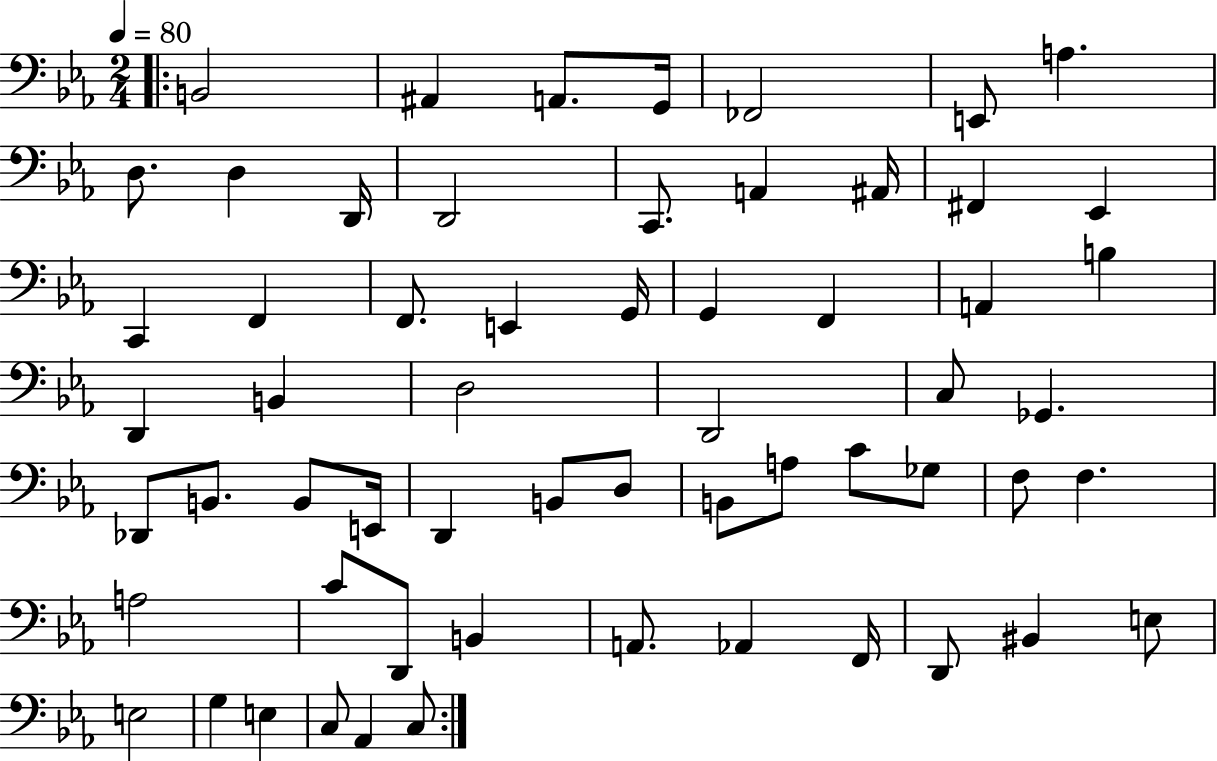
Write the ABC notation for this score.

X:1
T:
M:2/4
L:1/8
Q:1/4=80
K:Eb clef=bass
|: =B,,4 | ^A,,2 =A,,3/2 G,,/2 | _F,,4 | =E,, =A,3 |
D,3/2 D,2 D,,/2 | D,,4 | C,,3/2 =A,,2 ^A,,/2 | ^F,,2 E,,2 |
C,,2 F,,2 | F,,3/2 =E,,2 G,,/2 | G,,2 F,,2 | =A,,2 =B,2 |
D,,2 =B,,2 | D,4 | D,,4 | C, _G,,3 |
_D,, =B,,3/2 =B,, =E,,/2 | D,,2 =B,, D, | =B,, =A, C _G, | F, F,3 |
=A,4 | C D,, =B,,2 | =A,,3/2 _A,,2 F,,/2 | D,, ^B,,2 =E, |
=E,4 | G,2 =E,2 | C, A,,2 C, :|